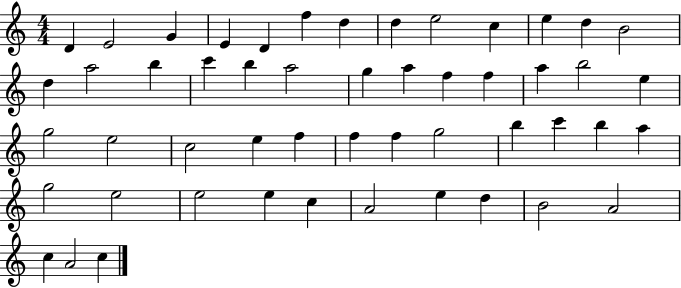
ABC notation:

X:1
T:
M:4/4
L:1/8
K:C
D2 E4 G2 | E2 D2 f2 d2 | d2 e4 c2 | e2 d2 B4 |
d2 a4 b2 | c'2 b2 a4 | g2 a2 f2 f2 | a2 b4 e2 |
g4 e4 | c4 e2 f2 | f2 f2 g4 | b2 c'2 b2 a2 |
g4 e4 | e4 e2 c2 | A4 e2 d2 | B4 A4 |
c2 A4 c2 |]